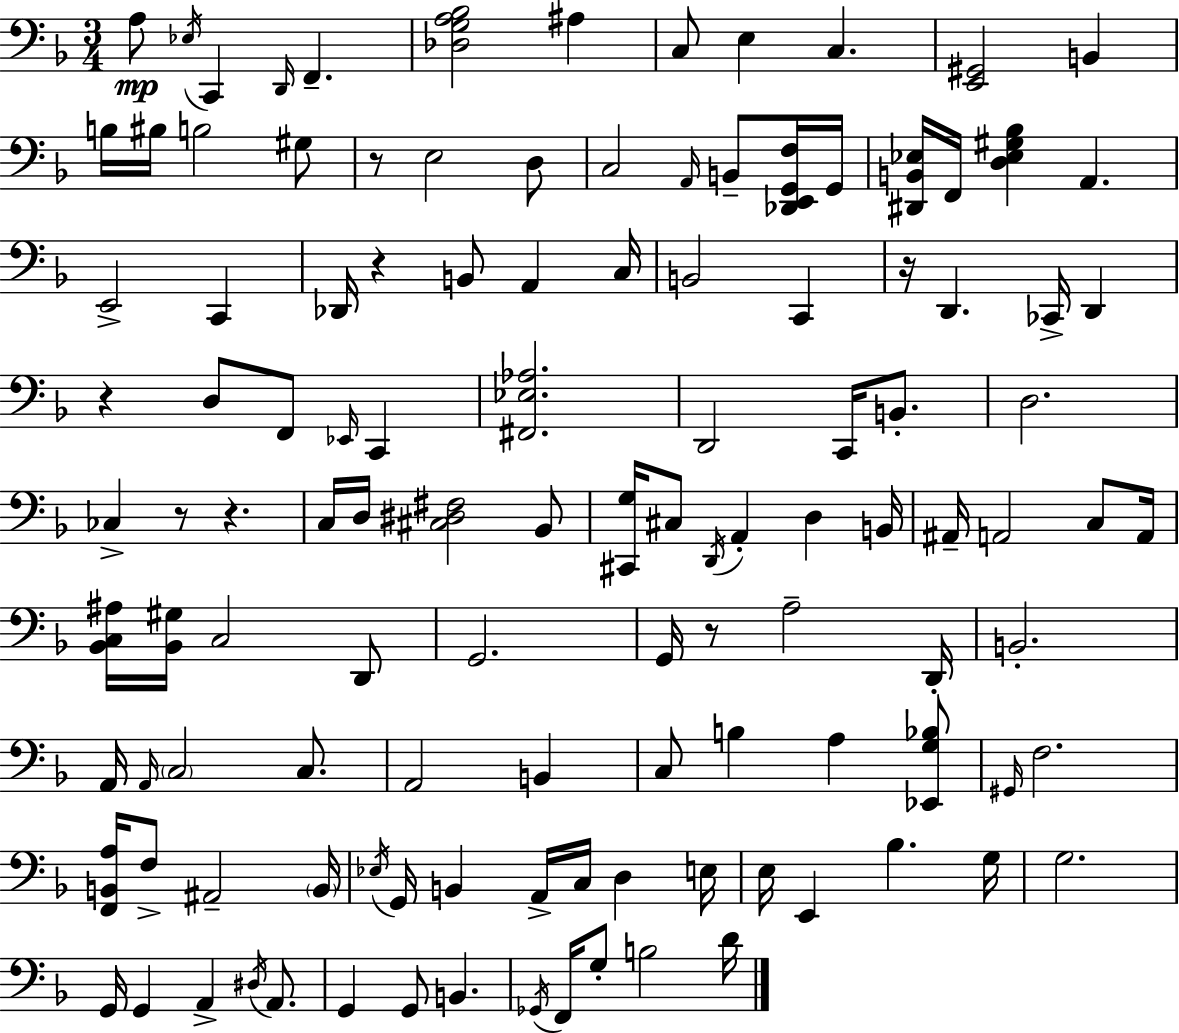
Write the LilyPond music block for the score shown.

{
  \clef bass
  \numericTimeSignature
  \time 3/4
  \key f \major
  a8\mp \acciaccatura { ees16 } c,4 \grace { d,16 } f,4.-- | <des g a bes>2 ais4 | c8 e4 c4. | <e, gis,>2 b,4 | \break b16 bis16 b2 gis8 | r8 e2 d8 | c2 \grace { a,16 } b,8-- <des, e, g, f>16 g,16 | <dis, b, ees>16 f,16 <d ees gis bes>4 a,4. | \break e,2-> c,4 | des,16 r4 b,8 a,4 c16 | b,2 c,4 | r16 d,4. ces,16-> d,4 | \break r4 d8 f,8 \grace { ees,16 } c,4 | <fis, ees aes>2. | d,2 c,16 b,8.-. | d2. | \break ces4-> r8 r4. | c16 d16 <cis dis fis>2 bes,8 | <cis, g>16 cis8 \acciaccatura { d,16 } a,4-. d4 b,16 | ais,16-- a,2 c8 a,16 | \break <bes, c ais>16 <bes, gis>16 c2 d,8 | g,2. | g,16 r8 a2-- d,16-. | b,2.-. | \break a,16 \grace { a,16 } \parenthesize c2 c8. | a,2 b,4 | c8 b4 a4 <ees, g bes>8 | \grace { gis,16 } f2. | \break <f, b, a>16 f8-> ais,2-- \parenthesize b,16 | \acciaccatura { ees16 } g,16 b,4 a,16-> c16 d4 e16 | e16 e,4 bes4. g16 | g2. | \break g,16 g,4 a,4-> \acciaccatura { dis16 } a,8. | g,4 g,8 b,4. | \acciaccatura { ges,16 } f,16 g8-. b2 d'16 | \bar "|."
}